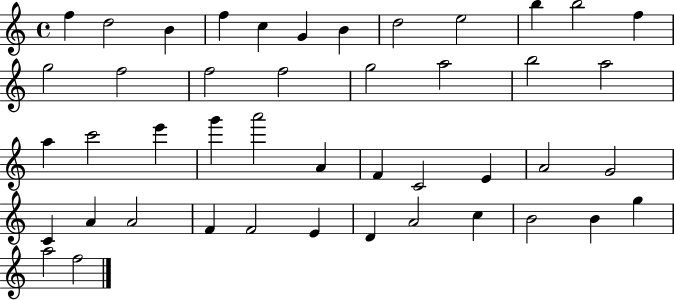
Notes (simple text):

F5/q D5/h B4/q F5/q C5/q G4/q B4/q D5/h E5/h B5/q B5/h F5/q G5/h F5/h F5/h F5/h G5/h A5/h B5/h A5/h A5/q C6/h E6/q G6/q A6/h A4/q F4/q C4/h E4/q A4/h G4/h C4/q A4/q A4/h F4/q F4/h E4/q D4/q A4/h C5/q B4/h B4/q G5/q A5/h F5/h